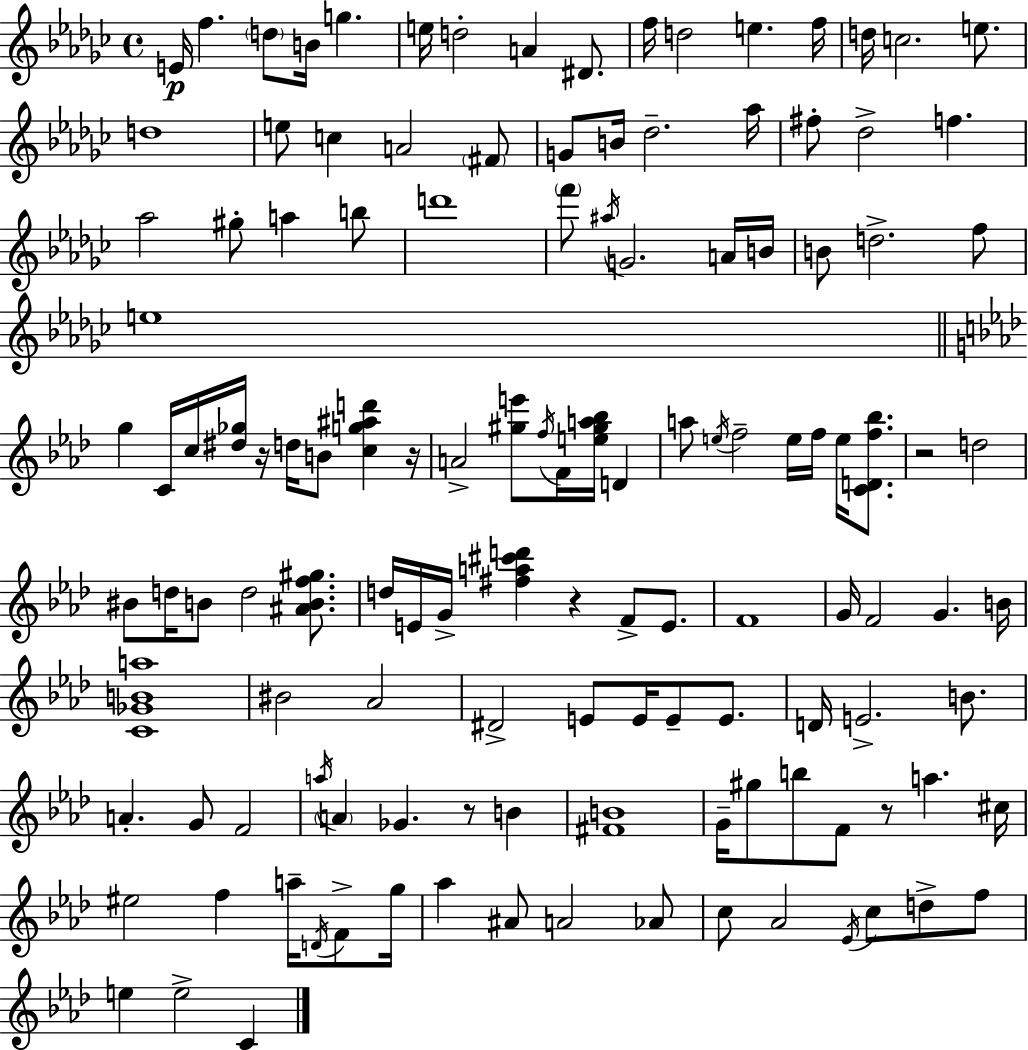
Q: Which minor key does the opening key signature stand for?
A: Eb minor